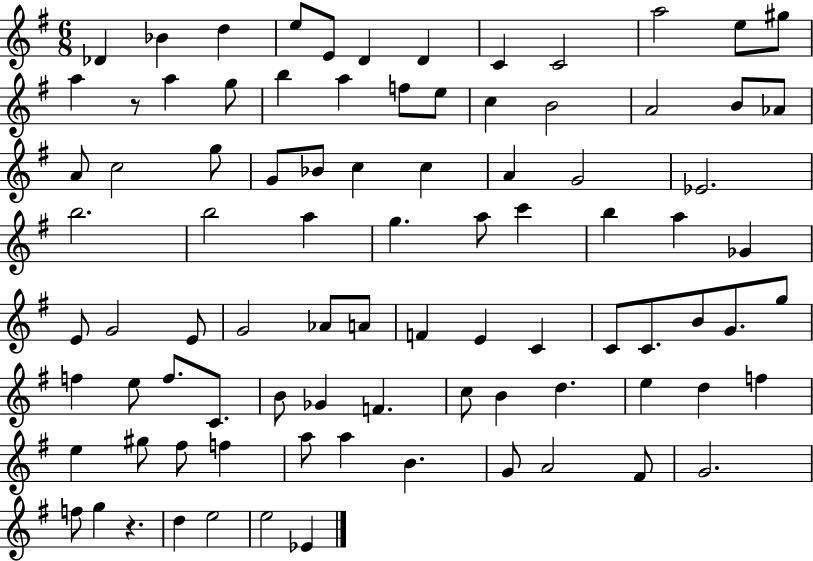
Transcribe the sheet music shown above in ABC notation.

X:1
T:
M:6/8
L:1/8
K:G
_D2 _B2 =d2 | e E D2 D2 | C2 C4 | a4 e ^g |
a2 z a2 g | b2 a2 =f e | c2 B4 | A4 B _A |
A c4 g | G _B c2 c2 | A2 G4 | _E6 |
b6 | b4 a2 | g3 a c'2 | b2 a2 _G2 |
E G4 E | G4 _A =A | =F2 E2 C2 | C C3/2 B G3/2 g |
=f2 e =f3/2 C3/2 | B _G2 =F3 | c B2 d3 | e2 d2 =f2 |
e2 ^g f =f2 | a a2 B3 | G A4 F | G6 |
=f g2 z3 | d2 e4 | e4 _E2 |]